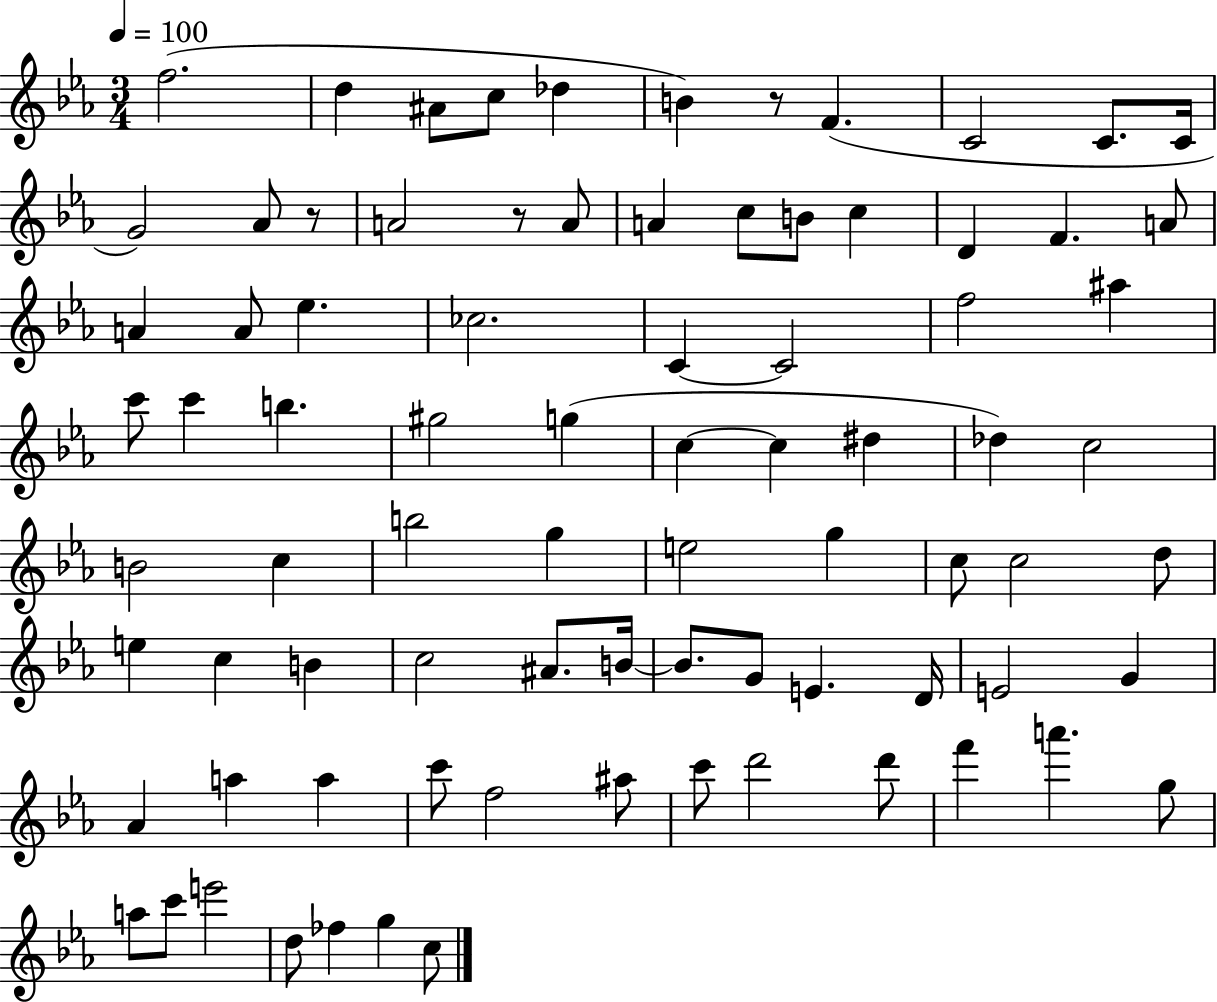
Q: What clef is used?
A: treble